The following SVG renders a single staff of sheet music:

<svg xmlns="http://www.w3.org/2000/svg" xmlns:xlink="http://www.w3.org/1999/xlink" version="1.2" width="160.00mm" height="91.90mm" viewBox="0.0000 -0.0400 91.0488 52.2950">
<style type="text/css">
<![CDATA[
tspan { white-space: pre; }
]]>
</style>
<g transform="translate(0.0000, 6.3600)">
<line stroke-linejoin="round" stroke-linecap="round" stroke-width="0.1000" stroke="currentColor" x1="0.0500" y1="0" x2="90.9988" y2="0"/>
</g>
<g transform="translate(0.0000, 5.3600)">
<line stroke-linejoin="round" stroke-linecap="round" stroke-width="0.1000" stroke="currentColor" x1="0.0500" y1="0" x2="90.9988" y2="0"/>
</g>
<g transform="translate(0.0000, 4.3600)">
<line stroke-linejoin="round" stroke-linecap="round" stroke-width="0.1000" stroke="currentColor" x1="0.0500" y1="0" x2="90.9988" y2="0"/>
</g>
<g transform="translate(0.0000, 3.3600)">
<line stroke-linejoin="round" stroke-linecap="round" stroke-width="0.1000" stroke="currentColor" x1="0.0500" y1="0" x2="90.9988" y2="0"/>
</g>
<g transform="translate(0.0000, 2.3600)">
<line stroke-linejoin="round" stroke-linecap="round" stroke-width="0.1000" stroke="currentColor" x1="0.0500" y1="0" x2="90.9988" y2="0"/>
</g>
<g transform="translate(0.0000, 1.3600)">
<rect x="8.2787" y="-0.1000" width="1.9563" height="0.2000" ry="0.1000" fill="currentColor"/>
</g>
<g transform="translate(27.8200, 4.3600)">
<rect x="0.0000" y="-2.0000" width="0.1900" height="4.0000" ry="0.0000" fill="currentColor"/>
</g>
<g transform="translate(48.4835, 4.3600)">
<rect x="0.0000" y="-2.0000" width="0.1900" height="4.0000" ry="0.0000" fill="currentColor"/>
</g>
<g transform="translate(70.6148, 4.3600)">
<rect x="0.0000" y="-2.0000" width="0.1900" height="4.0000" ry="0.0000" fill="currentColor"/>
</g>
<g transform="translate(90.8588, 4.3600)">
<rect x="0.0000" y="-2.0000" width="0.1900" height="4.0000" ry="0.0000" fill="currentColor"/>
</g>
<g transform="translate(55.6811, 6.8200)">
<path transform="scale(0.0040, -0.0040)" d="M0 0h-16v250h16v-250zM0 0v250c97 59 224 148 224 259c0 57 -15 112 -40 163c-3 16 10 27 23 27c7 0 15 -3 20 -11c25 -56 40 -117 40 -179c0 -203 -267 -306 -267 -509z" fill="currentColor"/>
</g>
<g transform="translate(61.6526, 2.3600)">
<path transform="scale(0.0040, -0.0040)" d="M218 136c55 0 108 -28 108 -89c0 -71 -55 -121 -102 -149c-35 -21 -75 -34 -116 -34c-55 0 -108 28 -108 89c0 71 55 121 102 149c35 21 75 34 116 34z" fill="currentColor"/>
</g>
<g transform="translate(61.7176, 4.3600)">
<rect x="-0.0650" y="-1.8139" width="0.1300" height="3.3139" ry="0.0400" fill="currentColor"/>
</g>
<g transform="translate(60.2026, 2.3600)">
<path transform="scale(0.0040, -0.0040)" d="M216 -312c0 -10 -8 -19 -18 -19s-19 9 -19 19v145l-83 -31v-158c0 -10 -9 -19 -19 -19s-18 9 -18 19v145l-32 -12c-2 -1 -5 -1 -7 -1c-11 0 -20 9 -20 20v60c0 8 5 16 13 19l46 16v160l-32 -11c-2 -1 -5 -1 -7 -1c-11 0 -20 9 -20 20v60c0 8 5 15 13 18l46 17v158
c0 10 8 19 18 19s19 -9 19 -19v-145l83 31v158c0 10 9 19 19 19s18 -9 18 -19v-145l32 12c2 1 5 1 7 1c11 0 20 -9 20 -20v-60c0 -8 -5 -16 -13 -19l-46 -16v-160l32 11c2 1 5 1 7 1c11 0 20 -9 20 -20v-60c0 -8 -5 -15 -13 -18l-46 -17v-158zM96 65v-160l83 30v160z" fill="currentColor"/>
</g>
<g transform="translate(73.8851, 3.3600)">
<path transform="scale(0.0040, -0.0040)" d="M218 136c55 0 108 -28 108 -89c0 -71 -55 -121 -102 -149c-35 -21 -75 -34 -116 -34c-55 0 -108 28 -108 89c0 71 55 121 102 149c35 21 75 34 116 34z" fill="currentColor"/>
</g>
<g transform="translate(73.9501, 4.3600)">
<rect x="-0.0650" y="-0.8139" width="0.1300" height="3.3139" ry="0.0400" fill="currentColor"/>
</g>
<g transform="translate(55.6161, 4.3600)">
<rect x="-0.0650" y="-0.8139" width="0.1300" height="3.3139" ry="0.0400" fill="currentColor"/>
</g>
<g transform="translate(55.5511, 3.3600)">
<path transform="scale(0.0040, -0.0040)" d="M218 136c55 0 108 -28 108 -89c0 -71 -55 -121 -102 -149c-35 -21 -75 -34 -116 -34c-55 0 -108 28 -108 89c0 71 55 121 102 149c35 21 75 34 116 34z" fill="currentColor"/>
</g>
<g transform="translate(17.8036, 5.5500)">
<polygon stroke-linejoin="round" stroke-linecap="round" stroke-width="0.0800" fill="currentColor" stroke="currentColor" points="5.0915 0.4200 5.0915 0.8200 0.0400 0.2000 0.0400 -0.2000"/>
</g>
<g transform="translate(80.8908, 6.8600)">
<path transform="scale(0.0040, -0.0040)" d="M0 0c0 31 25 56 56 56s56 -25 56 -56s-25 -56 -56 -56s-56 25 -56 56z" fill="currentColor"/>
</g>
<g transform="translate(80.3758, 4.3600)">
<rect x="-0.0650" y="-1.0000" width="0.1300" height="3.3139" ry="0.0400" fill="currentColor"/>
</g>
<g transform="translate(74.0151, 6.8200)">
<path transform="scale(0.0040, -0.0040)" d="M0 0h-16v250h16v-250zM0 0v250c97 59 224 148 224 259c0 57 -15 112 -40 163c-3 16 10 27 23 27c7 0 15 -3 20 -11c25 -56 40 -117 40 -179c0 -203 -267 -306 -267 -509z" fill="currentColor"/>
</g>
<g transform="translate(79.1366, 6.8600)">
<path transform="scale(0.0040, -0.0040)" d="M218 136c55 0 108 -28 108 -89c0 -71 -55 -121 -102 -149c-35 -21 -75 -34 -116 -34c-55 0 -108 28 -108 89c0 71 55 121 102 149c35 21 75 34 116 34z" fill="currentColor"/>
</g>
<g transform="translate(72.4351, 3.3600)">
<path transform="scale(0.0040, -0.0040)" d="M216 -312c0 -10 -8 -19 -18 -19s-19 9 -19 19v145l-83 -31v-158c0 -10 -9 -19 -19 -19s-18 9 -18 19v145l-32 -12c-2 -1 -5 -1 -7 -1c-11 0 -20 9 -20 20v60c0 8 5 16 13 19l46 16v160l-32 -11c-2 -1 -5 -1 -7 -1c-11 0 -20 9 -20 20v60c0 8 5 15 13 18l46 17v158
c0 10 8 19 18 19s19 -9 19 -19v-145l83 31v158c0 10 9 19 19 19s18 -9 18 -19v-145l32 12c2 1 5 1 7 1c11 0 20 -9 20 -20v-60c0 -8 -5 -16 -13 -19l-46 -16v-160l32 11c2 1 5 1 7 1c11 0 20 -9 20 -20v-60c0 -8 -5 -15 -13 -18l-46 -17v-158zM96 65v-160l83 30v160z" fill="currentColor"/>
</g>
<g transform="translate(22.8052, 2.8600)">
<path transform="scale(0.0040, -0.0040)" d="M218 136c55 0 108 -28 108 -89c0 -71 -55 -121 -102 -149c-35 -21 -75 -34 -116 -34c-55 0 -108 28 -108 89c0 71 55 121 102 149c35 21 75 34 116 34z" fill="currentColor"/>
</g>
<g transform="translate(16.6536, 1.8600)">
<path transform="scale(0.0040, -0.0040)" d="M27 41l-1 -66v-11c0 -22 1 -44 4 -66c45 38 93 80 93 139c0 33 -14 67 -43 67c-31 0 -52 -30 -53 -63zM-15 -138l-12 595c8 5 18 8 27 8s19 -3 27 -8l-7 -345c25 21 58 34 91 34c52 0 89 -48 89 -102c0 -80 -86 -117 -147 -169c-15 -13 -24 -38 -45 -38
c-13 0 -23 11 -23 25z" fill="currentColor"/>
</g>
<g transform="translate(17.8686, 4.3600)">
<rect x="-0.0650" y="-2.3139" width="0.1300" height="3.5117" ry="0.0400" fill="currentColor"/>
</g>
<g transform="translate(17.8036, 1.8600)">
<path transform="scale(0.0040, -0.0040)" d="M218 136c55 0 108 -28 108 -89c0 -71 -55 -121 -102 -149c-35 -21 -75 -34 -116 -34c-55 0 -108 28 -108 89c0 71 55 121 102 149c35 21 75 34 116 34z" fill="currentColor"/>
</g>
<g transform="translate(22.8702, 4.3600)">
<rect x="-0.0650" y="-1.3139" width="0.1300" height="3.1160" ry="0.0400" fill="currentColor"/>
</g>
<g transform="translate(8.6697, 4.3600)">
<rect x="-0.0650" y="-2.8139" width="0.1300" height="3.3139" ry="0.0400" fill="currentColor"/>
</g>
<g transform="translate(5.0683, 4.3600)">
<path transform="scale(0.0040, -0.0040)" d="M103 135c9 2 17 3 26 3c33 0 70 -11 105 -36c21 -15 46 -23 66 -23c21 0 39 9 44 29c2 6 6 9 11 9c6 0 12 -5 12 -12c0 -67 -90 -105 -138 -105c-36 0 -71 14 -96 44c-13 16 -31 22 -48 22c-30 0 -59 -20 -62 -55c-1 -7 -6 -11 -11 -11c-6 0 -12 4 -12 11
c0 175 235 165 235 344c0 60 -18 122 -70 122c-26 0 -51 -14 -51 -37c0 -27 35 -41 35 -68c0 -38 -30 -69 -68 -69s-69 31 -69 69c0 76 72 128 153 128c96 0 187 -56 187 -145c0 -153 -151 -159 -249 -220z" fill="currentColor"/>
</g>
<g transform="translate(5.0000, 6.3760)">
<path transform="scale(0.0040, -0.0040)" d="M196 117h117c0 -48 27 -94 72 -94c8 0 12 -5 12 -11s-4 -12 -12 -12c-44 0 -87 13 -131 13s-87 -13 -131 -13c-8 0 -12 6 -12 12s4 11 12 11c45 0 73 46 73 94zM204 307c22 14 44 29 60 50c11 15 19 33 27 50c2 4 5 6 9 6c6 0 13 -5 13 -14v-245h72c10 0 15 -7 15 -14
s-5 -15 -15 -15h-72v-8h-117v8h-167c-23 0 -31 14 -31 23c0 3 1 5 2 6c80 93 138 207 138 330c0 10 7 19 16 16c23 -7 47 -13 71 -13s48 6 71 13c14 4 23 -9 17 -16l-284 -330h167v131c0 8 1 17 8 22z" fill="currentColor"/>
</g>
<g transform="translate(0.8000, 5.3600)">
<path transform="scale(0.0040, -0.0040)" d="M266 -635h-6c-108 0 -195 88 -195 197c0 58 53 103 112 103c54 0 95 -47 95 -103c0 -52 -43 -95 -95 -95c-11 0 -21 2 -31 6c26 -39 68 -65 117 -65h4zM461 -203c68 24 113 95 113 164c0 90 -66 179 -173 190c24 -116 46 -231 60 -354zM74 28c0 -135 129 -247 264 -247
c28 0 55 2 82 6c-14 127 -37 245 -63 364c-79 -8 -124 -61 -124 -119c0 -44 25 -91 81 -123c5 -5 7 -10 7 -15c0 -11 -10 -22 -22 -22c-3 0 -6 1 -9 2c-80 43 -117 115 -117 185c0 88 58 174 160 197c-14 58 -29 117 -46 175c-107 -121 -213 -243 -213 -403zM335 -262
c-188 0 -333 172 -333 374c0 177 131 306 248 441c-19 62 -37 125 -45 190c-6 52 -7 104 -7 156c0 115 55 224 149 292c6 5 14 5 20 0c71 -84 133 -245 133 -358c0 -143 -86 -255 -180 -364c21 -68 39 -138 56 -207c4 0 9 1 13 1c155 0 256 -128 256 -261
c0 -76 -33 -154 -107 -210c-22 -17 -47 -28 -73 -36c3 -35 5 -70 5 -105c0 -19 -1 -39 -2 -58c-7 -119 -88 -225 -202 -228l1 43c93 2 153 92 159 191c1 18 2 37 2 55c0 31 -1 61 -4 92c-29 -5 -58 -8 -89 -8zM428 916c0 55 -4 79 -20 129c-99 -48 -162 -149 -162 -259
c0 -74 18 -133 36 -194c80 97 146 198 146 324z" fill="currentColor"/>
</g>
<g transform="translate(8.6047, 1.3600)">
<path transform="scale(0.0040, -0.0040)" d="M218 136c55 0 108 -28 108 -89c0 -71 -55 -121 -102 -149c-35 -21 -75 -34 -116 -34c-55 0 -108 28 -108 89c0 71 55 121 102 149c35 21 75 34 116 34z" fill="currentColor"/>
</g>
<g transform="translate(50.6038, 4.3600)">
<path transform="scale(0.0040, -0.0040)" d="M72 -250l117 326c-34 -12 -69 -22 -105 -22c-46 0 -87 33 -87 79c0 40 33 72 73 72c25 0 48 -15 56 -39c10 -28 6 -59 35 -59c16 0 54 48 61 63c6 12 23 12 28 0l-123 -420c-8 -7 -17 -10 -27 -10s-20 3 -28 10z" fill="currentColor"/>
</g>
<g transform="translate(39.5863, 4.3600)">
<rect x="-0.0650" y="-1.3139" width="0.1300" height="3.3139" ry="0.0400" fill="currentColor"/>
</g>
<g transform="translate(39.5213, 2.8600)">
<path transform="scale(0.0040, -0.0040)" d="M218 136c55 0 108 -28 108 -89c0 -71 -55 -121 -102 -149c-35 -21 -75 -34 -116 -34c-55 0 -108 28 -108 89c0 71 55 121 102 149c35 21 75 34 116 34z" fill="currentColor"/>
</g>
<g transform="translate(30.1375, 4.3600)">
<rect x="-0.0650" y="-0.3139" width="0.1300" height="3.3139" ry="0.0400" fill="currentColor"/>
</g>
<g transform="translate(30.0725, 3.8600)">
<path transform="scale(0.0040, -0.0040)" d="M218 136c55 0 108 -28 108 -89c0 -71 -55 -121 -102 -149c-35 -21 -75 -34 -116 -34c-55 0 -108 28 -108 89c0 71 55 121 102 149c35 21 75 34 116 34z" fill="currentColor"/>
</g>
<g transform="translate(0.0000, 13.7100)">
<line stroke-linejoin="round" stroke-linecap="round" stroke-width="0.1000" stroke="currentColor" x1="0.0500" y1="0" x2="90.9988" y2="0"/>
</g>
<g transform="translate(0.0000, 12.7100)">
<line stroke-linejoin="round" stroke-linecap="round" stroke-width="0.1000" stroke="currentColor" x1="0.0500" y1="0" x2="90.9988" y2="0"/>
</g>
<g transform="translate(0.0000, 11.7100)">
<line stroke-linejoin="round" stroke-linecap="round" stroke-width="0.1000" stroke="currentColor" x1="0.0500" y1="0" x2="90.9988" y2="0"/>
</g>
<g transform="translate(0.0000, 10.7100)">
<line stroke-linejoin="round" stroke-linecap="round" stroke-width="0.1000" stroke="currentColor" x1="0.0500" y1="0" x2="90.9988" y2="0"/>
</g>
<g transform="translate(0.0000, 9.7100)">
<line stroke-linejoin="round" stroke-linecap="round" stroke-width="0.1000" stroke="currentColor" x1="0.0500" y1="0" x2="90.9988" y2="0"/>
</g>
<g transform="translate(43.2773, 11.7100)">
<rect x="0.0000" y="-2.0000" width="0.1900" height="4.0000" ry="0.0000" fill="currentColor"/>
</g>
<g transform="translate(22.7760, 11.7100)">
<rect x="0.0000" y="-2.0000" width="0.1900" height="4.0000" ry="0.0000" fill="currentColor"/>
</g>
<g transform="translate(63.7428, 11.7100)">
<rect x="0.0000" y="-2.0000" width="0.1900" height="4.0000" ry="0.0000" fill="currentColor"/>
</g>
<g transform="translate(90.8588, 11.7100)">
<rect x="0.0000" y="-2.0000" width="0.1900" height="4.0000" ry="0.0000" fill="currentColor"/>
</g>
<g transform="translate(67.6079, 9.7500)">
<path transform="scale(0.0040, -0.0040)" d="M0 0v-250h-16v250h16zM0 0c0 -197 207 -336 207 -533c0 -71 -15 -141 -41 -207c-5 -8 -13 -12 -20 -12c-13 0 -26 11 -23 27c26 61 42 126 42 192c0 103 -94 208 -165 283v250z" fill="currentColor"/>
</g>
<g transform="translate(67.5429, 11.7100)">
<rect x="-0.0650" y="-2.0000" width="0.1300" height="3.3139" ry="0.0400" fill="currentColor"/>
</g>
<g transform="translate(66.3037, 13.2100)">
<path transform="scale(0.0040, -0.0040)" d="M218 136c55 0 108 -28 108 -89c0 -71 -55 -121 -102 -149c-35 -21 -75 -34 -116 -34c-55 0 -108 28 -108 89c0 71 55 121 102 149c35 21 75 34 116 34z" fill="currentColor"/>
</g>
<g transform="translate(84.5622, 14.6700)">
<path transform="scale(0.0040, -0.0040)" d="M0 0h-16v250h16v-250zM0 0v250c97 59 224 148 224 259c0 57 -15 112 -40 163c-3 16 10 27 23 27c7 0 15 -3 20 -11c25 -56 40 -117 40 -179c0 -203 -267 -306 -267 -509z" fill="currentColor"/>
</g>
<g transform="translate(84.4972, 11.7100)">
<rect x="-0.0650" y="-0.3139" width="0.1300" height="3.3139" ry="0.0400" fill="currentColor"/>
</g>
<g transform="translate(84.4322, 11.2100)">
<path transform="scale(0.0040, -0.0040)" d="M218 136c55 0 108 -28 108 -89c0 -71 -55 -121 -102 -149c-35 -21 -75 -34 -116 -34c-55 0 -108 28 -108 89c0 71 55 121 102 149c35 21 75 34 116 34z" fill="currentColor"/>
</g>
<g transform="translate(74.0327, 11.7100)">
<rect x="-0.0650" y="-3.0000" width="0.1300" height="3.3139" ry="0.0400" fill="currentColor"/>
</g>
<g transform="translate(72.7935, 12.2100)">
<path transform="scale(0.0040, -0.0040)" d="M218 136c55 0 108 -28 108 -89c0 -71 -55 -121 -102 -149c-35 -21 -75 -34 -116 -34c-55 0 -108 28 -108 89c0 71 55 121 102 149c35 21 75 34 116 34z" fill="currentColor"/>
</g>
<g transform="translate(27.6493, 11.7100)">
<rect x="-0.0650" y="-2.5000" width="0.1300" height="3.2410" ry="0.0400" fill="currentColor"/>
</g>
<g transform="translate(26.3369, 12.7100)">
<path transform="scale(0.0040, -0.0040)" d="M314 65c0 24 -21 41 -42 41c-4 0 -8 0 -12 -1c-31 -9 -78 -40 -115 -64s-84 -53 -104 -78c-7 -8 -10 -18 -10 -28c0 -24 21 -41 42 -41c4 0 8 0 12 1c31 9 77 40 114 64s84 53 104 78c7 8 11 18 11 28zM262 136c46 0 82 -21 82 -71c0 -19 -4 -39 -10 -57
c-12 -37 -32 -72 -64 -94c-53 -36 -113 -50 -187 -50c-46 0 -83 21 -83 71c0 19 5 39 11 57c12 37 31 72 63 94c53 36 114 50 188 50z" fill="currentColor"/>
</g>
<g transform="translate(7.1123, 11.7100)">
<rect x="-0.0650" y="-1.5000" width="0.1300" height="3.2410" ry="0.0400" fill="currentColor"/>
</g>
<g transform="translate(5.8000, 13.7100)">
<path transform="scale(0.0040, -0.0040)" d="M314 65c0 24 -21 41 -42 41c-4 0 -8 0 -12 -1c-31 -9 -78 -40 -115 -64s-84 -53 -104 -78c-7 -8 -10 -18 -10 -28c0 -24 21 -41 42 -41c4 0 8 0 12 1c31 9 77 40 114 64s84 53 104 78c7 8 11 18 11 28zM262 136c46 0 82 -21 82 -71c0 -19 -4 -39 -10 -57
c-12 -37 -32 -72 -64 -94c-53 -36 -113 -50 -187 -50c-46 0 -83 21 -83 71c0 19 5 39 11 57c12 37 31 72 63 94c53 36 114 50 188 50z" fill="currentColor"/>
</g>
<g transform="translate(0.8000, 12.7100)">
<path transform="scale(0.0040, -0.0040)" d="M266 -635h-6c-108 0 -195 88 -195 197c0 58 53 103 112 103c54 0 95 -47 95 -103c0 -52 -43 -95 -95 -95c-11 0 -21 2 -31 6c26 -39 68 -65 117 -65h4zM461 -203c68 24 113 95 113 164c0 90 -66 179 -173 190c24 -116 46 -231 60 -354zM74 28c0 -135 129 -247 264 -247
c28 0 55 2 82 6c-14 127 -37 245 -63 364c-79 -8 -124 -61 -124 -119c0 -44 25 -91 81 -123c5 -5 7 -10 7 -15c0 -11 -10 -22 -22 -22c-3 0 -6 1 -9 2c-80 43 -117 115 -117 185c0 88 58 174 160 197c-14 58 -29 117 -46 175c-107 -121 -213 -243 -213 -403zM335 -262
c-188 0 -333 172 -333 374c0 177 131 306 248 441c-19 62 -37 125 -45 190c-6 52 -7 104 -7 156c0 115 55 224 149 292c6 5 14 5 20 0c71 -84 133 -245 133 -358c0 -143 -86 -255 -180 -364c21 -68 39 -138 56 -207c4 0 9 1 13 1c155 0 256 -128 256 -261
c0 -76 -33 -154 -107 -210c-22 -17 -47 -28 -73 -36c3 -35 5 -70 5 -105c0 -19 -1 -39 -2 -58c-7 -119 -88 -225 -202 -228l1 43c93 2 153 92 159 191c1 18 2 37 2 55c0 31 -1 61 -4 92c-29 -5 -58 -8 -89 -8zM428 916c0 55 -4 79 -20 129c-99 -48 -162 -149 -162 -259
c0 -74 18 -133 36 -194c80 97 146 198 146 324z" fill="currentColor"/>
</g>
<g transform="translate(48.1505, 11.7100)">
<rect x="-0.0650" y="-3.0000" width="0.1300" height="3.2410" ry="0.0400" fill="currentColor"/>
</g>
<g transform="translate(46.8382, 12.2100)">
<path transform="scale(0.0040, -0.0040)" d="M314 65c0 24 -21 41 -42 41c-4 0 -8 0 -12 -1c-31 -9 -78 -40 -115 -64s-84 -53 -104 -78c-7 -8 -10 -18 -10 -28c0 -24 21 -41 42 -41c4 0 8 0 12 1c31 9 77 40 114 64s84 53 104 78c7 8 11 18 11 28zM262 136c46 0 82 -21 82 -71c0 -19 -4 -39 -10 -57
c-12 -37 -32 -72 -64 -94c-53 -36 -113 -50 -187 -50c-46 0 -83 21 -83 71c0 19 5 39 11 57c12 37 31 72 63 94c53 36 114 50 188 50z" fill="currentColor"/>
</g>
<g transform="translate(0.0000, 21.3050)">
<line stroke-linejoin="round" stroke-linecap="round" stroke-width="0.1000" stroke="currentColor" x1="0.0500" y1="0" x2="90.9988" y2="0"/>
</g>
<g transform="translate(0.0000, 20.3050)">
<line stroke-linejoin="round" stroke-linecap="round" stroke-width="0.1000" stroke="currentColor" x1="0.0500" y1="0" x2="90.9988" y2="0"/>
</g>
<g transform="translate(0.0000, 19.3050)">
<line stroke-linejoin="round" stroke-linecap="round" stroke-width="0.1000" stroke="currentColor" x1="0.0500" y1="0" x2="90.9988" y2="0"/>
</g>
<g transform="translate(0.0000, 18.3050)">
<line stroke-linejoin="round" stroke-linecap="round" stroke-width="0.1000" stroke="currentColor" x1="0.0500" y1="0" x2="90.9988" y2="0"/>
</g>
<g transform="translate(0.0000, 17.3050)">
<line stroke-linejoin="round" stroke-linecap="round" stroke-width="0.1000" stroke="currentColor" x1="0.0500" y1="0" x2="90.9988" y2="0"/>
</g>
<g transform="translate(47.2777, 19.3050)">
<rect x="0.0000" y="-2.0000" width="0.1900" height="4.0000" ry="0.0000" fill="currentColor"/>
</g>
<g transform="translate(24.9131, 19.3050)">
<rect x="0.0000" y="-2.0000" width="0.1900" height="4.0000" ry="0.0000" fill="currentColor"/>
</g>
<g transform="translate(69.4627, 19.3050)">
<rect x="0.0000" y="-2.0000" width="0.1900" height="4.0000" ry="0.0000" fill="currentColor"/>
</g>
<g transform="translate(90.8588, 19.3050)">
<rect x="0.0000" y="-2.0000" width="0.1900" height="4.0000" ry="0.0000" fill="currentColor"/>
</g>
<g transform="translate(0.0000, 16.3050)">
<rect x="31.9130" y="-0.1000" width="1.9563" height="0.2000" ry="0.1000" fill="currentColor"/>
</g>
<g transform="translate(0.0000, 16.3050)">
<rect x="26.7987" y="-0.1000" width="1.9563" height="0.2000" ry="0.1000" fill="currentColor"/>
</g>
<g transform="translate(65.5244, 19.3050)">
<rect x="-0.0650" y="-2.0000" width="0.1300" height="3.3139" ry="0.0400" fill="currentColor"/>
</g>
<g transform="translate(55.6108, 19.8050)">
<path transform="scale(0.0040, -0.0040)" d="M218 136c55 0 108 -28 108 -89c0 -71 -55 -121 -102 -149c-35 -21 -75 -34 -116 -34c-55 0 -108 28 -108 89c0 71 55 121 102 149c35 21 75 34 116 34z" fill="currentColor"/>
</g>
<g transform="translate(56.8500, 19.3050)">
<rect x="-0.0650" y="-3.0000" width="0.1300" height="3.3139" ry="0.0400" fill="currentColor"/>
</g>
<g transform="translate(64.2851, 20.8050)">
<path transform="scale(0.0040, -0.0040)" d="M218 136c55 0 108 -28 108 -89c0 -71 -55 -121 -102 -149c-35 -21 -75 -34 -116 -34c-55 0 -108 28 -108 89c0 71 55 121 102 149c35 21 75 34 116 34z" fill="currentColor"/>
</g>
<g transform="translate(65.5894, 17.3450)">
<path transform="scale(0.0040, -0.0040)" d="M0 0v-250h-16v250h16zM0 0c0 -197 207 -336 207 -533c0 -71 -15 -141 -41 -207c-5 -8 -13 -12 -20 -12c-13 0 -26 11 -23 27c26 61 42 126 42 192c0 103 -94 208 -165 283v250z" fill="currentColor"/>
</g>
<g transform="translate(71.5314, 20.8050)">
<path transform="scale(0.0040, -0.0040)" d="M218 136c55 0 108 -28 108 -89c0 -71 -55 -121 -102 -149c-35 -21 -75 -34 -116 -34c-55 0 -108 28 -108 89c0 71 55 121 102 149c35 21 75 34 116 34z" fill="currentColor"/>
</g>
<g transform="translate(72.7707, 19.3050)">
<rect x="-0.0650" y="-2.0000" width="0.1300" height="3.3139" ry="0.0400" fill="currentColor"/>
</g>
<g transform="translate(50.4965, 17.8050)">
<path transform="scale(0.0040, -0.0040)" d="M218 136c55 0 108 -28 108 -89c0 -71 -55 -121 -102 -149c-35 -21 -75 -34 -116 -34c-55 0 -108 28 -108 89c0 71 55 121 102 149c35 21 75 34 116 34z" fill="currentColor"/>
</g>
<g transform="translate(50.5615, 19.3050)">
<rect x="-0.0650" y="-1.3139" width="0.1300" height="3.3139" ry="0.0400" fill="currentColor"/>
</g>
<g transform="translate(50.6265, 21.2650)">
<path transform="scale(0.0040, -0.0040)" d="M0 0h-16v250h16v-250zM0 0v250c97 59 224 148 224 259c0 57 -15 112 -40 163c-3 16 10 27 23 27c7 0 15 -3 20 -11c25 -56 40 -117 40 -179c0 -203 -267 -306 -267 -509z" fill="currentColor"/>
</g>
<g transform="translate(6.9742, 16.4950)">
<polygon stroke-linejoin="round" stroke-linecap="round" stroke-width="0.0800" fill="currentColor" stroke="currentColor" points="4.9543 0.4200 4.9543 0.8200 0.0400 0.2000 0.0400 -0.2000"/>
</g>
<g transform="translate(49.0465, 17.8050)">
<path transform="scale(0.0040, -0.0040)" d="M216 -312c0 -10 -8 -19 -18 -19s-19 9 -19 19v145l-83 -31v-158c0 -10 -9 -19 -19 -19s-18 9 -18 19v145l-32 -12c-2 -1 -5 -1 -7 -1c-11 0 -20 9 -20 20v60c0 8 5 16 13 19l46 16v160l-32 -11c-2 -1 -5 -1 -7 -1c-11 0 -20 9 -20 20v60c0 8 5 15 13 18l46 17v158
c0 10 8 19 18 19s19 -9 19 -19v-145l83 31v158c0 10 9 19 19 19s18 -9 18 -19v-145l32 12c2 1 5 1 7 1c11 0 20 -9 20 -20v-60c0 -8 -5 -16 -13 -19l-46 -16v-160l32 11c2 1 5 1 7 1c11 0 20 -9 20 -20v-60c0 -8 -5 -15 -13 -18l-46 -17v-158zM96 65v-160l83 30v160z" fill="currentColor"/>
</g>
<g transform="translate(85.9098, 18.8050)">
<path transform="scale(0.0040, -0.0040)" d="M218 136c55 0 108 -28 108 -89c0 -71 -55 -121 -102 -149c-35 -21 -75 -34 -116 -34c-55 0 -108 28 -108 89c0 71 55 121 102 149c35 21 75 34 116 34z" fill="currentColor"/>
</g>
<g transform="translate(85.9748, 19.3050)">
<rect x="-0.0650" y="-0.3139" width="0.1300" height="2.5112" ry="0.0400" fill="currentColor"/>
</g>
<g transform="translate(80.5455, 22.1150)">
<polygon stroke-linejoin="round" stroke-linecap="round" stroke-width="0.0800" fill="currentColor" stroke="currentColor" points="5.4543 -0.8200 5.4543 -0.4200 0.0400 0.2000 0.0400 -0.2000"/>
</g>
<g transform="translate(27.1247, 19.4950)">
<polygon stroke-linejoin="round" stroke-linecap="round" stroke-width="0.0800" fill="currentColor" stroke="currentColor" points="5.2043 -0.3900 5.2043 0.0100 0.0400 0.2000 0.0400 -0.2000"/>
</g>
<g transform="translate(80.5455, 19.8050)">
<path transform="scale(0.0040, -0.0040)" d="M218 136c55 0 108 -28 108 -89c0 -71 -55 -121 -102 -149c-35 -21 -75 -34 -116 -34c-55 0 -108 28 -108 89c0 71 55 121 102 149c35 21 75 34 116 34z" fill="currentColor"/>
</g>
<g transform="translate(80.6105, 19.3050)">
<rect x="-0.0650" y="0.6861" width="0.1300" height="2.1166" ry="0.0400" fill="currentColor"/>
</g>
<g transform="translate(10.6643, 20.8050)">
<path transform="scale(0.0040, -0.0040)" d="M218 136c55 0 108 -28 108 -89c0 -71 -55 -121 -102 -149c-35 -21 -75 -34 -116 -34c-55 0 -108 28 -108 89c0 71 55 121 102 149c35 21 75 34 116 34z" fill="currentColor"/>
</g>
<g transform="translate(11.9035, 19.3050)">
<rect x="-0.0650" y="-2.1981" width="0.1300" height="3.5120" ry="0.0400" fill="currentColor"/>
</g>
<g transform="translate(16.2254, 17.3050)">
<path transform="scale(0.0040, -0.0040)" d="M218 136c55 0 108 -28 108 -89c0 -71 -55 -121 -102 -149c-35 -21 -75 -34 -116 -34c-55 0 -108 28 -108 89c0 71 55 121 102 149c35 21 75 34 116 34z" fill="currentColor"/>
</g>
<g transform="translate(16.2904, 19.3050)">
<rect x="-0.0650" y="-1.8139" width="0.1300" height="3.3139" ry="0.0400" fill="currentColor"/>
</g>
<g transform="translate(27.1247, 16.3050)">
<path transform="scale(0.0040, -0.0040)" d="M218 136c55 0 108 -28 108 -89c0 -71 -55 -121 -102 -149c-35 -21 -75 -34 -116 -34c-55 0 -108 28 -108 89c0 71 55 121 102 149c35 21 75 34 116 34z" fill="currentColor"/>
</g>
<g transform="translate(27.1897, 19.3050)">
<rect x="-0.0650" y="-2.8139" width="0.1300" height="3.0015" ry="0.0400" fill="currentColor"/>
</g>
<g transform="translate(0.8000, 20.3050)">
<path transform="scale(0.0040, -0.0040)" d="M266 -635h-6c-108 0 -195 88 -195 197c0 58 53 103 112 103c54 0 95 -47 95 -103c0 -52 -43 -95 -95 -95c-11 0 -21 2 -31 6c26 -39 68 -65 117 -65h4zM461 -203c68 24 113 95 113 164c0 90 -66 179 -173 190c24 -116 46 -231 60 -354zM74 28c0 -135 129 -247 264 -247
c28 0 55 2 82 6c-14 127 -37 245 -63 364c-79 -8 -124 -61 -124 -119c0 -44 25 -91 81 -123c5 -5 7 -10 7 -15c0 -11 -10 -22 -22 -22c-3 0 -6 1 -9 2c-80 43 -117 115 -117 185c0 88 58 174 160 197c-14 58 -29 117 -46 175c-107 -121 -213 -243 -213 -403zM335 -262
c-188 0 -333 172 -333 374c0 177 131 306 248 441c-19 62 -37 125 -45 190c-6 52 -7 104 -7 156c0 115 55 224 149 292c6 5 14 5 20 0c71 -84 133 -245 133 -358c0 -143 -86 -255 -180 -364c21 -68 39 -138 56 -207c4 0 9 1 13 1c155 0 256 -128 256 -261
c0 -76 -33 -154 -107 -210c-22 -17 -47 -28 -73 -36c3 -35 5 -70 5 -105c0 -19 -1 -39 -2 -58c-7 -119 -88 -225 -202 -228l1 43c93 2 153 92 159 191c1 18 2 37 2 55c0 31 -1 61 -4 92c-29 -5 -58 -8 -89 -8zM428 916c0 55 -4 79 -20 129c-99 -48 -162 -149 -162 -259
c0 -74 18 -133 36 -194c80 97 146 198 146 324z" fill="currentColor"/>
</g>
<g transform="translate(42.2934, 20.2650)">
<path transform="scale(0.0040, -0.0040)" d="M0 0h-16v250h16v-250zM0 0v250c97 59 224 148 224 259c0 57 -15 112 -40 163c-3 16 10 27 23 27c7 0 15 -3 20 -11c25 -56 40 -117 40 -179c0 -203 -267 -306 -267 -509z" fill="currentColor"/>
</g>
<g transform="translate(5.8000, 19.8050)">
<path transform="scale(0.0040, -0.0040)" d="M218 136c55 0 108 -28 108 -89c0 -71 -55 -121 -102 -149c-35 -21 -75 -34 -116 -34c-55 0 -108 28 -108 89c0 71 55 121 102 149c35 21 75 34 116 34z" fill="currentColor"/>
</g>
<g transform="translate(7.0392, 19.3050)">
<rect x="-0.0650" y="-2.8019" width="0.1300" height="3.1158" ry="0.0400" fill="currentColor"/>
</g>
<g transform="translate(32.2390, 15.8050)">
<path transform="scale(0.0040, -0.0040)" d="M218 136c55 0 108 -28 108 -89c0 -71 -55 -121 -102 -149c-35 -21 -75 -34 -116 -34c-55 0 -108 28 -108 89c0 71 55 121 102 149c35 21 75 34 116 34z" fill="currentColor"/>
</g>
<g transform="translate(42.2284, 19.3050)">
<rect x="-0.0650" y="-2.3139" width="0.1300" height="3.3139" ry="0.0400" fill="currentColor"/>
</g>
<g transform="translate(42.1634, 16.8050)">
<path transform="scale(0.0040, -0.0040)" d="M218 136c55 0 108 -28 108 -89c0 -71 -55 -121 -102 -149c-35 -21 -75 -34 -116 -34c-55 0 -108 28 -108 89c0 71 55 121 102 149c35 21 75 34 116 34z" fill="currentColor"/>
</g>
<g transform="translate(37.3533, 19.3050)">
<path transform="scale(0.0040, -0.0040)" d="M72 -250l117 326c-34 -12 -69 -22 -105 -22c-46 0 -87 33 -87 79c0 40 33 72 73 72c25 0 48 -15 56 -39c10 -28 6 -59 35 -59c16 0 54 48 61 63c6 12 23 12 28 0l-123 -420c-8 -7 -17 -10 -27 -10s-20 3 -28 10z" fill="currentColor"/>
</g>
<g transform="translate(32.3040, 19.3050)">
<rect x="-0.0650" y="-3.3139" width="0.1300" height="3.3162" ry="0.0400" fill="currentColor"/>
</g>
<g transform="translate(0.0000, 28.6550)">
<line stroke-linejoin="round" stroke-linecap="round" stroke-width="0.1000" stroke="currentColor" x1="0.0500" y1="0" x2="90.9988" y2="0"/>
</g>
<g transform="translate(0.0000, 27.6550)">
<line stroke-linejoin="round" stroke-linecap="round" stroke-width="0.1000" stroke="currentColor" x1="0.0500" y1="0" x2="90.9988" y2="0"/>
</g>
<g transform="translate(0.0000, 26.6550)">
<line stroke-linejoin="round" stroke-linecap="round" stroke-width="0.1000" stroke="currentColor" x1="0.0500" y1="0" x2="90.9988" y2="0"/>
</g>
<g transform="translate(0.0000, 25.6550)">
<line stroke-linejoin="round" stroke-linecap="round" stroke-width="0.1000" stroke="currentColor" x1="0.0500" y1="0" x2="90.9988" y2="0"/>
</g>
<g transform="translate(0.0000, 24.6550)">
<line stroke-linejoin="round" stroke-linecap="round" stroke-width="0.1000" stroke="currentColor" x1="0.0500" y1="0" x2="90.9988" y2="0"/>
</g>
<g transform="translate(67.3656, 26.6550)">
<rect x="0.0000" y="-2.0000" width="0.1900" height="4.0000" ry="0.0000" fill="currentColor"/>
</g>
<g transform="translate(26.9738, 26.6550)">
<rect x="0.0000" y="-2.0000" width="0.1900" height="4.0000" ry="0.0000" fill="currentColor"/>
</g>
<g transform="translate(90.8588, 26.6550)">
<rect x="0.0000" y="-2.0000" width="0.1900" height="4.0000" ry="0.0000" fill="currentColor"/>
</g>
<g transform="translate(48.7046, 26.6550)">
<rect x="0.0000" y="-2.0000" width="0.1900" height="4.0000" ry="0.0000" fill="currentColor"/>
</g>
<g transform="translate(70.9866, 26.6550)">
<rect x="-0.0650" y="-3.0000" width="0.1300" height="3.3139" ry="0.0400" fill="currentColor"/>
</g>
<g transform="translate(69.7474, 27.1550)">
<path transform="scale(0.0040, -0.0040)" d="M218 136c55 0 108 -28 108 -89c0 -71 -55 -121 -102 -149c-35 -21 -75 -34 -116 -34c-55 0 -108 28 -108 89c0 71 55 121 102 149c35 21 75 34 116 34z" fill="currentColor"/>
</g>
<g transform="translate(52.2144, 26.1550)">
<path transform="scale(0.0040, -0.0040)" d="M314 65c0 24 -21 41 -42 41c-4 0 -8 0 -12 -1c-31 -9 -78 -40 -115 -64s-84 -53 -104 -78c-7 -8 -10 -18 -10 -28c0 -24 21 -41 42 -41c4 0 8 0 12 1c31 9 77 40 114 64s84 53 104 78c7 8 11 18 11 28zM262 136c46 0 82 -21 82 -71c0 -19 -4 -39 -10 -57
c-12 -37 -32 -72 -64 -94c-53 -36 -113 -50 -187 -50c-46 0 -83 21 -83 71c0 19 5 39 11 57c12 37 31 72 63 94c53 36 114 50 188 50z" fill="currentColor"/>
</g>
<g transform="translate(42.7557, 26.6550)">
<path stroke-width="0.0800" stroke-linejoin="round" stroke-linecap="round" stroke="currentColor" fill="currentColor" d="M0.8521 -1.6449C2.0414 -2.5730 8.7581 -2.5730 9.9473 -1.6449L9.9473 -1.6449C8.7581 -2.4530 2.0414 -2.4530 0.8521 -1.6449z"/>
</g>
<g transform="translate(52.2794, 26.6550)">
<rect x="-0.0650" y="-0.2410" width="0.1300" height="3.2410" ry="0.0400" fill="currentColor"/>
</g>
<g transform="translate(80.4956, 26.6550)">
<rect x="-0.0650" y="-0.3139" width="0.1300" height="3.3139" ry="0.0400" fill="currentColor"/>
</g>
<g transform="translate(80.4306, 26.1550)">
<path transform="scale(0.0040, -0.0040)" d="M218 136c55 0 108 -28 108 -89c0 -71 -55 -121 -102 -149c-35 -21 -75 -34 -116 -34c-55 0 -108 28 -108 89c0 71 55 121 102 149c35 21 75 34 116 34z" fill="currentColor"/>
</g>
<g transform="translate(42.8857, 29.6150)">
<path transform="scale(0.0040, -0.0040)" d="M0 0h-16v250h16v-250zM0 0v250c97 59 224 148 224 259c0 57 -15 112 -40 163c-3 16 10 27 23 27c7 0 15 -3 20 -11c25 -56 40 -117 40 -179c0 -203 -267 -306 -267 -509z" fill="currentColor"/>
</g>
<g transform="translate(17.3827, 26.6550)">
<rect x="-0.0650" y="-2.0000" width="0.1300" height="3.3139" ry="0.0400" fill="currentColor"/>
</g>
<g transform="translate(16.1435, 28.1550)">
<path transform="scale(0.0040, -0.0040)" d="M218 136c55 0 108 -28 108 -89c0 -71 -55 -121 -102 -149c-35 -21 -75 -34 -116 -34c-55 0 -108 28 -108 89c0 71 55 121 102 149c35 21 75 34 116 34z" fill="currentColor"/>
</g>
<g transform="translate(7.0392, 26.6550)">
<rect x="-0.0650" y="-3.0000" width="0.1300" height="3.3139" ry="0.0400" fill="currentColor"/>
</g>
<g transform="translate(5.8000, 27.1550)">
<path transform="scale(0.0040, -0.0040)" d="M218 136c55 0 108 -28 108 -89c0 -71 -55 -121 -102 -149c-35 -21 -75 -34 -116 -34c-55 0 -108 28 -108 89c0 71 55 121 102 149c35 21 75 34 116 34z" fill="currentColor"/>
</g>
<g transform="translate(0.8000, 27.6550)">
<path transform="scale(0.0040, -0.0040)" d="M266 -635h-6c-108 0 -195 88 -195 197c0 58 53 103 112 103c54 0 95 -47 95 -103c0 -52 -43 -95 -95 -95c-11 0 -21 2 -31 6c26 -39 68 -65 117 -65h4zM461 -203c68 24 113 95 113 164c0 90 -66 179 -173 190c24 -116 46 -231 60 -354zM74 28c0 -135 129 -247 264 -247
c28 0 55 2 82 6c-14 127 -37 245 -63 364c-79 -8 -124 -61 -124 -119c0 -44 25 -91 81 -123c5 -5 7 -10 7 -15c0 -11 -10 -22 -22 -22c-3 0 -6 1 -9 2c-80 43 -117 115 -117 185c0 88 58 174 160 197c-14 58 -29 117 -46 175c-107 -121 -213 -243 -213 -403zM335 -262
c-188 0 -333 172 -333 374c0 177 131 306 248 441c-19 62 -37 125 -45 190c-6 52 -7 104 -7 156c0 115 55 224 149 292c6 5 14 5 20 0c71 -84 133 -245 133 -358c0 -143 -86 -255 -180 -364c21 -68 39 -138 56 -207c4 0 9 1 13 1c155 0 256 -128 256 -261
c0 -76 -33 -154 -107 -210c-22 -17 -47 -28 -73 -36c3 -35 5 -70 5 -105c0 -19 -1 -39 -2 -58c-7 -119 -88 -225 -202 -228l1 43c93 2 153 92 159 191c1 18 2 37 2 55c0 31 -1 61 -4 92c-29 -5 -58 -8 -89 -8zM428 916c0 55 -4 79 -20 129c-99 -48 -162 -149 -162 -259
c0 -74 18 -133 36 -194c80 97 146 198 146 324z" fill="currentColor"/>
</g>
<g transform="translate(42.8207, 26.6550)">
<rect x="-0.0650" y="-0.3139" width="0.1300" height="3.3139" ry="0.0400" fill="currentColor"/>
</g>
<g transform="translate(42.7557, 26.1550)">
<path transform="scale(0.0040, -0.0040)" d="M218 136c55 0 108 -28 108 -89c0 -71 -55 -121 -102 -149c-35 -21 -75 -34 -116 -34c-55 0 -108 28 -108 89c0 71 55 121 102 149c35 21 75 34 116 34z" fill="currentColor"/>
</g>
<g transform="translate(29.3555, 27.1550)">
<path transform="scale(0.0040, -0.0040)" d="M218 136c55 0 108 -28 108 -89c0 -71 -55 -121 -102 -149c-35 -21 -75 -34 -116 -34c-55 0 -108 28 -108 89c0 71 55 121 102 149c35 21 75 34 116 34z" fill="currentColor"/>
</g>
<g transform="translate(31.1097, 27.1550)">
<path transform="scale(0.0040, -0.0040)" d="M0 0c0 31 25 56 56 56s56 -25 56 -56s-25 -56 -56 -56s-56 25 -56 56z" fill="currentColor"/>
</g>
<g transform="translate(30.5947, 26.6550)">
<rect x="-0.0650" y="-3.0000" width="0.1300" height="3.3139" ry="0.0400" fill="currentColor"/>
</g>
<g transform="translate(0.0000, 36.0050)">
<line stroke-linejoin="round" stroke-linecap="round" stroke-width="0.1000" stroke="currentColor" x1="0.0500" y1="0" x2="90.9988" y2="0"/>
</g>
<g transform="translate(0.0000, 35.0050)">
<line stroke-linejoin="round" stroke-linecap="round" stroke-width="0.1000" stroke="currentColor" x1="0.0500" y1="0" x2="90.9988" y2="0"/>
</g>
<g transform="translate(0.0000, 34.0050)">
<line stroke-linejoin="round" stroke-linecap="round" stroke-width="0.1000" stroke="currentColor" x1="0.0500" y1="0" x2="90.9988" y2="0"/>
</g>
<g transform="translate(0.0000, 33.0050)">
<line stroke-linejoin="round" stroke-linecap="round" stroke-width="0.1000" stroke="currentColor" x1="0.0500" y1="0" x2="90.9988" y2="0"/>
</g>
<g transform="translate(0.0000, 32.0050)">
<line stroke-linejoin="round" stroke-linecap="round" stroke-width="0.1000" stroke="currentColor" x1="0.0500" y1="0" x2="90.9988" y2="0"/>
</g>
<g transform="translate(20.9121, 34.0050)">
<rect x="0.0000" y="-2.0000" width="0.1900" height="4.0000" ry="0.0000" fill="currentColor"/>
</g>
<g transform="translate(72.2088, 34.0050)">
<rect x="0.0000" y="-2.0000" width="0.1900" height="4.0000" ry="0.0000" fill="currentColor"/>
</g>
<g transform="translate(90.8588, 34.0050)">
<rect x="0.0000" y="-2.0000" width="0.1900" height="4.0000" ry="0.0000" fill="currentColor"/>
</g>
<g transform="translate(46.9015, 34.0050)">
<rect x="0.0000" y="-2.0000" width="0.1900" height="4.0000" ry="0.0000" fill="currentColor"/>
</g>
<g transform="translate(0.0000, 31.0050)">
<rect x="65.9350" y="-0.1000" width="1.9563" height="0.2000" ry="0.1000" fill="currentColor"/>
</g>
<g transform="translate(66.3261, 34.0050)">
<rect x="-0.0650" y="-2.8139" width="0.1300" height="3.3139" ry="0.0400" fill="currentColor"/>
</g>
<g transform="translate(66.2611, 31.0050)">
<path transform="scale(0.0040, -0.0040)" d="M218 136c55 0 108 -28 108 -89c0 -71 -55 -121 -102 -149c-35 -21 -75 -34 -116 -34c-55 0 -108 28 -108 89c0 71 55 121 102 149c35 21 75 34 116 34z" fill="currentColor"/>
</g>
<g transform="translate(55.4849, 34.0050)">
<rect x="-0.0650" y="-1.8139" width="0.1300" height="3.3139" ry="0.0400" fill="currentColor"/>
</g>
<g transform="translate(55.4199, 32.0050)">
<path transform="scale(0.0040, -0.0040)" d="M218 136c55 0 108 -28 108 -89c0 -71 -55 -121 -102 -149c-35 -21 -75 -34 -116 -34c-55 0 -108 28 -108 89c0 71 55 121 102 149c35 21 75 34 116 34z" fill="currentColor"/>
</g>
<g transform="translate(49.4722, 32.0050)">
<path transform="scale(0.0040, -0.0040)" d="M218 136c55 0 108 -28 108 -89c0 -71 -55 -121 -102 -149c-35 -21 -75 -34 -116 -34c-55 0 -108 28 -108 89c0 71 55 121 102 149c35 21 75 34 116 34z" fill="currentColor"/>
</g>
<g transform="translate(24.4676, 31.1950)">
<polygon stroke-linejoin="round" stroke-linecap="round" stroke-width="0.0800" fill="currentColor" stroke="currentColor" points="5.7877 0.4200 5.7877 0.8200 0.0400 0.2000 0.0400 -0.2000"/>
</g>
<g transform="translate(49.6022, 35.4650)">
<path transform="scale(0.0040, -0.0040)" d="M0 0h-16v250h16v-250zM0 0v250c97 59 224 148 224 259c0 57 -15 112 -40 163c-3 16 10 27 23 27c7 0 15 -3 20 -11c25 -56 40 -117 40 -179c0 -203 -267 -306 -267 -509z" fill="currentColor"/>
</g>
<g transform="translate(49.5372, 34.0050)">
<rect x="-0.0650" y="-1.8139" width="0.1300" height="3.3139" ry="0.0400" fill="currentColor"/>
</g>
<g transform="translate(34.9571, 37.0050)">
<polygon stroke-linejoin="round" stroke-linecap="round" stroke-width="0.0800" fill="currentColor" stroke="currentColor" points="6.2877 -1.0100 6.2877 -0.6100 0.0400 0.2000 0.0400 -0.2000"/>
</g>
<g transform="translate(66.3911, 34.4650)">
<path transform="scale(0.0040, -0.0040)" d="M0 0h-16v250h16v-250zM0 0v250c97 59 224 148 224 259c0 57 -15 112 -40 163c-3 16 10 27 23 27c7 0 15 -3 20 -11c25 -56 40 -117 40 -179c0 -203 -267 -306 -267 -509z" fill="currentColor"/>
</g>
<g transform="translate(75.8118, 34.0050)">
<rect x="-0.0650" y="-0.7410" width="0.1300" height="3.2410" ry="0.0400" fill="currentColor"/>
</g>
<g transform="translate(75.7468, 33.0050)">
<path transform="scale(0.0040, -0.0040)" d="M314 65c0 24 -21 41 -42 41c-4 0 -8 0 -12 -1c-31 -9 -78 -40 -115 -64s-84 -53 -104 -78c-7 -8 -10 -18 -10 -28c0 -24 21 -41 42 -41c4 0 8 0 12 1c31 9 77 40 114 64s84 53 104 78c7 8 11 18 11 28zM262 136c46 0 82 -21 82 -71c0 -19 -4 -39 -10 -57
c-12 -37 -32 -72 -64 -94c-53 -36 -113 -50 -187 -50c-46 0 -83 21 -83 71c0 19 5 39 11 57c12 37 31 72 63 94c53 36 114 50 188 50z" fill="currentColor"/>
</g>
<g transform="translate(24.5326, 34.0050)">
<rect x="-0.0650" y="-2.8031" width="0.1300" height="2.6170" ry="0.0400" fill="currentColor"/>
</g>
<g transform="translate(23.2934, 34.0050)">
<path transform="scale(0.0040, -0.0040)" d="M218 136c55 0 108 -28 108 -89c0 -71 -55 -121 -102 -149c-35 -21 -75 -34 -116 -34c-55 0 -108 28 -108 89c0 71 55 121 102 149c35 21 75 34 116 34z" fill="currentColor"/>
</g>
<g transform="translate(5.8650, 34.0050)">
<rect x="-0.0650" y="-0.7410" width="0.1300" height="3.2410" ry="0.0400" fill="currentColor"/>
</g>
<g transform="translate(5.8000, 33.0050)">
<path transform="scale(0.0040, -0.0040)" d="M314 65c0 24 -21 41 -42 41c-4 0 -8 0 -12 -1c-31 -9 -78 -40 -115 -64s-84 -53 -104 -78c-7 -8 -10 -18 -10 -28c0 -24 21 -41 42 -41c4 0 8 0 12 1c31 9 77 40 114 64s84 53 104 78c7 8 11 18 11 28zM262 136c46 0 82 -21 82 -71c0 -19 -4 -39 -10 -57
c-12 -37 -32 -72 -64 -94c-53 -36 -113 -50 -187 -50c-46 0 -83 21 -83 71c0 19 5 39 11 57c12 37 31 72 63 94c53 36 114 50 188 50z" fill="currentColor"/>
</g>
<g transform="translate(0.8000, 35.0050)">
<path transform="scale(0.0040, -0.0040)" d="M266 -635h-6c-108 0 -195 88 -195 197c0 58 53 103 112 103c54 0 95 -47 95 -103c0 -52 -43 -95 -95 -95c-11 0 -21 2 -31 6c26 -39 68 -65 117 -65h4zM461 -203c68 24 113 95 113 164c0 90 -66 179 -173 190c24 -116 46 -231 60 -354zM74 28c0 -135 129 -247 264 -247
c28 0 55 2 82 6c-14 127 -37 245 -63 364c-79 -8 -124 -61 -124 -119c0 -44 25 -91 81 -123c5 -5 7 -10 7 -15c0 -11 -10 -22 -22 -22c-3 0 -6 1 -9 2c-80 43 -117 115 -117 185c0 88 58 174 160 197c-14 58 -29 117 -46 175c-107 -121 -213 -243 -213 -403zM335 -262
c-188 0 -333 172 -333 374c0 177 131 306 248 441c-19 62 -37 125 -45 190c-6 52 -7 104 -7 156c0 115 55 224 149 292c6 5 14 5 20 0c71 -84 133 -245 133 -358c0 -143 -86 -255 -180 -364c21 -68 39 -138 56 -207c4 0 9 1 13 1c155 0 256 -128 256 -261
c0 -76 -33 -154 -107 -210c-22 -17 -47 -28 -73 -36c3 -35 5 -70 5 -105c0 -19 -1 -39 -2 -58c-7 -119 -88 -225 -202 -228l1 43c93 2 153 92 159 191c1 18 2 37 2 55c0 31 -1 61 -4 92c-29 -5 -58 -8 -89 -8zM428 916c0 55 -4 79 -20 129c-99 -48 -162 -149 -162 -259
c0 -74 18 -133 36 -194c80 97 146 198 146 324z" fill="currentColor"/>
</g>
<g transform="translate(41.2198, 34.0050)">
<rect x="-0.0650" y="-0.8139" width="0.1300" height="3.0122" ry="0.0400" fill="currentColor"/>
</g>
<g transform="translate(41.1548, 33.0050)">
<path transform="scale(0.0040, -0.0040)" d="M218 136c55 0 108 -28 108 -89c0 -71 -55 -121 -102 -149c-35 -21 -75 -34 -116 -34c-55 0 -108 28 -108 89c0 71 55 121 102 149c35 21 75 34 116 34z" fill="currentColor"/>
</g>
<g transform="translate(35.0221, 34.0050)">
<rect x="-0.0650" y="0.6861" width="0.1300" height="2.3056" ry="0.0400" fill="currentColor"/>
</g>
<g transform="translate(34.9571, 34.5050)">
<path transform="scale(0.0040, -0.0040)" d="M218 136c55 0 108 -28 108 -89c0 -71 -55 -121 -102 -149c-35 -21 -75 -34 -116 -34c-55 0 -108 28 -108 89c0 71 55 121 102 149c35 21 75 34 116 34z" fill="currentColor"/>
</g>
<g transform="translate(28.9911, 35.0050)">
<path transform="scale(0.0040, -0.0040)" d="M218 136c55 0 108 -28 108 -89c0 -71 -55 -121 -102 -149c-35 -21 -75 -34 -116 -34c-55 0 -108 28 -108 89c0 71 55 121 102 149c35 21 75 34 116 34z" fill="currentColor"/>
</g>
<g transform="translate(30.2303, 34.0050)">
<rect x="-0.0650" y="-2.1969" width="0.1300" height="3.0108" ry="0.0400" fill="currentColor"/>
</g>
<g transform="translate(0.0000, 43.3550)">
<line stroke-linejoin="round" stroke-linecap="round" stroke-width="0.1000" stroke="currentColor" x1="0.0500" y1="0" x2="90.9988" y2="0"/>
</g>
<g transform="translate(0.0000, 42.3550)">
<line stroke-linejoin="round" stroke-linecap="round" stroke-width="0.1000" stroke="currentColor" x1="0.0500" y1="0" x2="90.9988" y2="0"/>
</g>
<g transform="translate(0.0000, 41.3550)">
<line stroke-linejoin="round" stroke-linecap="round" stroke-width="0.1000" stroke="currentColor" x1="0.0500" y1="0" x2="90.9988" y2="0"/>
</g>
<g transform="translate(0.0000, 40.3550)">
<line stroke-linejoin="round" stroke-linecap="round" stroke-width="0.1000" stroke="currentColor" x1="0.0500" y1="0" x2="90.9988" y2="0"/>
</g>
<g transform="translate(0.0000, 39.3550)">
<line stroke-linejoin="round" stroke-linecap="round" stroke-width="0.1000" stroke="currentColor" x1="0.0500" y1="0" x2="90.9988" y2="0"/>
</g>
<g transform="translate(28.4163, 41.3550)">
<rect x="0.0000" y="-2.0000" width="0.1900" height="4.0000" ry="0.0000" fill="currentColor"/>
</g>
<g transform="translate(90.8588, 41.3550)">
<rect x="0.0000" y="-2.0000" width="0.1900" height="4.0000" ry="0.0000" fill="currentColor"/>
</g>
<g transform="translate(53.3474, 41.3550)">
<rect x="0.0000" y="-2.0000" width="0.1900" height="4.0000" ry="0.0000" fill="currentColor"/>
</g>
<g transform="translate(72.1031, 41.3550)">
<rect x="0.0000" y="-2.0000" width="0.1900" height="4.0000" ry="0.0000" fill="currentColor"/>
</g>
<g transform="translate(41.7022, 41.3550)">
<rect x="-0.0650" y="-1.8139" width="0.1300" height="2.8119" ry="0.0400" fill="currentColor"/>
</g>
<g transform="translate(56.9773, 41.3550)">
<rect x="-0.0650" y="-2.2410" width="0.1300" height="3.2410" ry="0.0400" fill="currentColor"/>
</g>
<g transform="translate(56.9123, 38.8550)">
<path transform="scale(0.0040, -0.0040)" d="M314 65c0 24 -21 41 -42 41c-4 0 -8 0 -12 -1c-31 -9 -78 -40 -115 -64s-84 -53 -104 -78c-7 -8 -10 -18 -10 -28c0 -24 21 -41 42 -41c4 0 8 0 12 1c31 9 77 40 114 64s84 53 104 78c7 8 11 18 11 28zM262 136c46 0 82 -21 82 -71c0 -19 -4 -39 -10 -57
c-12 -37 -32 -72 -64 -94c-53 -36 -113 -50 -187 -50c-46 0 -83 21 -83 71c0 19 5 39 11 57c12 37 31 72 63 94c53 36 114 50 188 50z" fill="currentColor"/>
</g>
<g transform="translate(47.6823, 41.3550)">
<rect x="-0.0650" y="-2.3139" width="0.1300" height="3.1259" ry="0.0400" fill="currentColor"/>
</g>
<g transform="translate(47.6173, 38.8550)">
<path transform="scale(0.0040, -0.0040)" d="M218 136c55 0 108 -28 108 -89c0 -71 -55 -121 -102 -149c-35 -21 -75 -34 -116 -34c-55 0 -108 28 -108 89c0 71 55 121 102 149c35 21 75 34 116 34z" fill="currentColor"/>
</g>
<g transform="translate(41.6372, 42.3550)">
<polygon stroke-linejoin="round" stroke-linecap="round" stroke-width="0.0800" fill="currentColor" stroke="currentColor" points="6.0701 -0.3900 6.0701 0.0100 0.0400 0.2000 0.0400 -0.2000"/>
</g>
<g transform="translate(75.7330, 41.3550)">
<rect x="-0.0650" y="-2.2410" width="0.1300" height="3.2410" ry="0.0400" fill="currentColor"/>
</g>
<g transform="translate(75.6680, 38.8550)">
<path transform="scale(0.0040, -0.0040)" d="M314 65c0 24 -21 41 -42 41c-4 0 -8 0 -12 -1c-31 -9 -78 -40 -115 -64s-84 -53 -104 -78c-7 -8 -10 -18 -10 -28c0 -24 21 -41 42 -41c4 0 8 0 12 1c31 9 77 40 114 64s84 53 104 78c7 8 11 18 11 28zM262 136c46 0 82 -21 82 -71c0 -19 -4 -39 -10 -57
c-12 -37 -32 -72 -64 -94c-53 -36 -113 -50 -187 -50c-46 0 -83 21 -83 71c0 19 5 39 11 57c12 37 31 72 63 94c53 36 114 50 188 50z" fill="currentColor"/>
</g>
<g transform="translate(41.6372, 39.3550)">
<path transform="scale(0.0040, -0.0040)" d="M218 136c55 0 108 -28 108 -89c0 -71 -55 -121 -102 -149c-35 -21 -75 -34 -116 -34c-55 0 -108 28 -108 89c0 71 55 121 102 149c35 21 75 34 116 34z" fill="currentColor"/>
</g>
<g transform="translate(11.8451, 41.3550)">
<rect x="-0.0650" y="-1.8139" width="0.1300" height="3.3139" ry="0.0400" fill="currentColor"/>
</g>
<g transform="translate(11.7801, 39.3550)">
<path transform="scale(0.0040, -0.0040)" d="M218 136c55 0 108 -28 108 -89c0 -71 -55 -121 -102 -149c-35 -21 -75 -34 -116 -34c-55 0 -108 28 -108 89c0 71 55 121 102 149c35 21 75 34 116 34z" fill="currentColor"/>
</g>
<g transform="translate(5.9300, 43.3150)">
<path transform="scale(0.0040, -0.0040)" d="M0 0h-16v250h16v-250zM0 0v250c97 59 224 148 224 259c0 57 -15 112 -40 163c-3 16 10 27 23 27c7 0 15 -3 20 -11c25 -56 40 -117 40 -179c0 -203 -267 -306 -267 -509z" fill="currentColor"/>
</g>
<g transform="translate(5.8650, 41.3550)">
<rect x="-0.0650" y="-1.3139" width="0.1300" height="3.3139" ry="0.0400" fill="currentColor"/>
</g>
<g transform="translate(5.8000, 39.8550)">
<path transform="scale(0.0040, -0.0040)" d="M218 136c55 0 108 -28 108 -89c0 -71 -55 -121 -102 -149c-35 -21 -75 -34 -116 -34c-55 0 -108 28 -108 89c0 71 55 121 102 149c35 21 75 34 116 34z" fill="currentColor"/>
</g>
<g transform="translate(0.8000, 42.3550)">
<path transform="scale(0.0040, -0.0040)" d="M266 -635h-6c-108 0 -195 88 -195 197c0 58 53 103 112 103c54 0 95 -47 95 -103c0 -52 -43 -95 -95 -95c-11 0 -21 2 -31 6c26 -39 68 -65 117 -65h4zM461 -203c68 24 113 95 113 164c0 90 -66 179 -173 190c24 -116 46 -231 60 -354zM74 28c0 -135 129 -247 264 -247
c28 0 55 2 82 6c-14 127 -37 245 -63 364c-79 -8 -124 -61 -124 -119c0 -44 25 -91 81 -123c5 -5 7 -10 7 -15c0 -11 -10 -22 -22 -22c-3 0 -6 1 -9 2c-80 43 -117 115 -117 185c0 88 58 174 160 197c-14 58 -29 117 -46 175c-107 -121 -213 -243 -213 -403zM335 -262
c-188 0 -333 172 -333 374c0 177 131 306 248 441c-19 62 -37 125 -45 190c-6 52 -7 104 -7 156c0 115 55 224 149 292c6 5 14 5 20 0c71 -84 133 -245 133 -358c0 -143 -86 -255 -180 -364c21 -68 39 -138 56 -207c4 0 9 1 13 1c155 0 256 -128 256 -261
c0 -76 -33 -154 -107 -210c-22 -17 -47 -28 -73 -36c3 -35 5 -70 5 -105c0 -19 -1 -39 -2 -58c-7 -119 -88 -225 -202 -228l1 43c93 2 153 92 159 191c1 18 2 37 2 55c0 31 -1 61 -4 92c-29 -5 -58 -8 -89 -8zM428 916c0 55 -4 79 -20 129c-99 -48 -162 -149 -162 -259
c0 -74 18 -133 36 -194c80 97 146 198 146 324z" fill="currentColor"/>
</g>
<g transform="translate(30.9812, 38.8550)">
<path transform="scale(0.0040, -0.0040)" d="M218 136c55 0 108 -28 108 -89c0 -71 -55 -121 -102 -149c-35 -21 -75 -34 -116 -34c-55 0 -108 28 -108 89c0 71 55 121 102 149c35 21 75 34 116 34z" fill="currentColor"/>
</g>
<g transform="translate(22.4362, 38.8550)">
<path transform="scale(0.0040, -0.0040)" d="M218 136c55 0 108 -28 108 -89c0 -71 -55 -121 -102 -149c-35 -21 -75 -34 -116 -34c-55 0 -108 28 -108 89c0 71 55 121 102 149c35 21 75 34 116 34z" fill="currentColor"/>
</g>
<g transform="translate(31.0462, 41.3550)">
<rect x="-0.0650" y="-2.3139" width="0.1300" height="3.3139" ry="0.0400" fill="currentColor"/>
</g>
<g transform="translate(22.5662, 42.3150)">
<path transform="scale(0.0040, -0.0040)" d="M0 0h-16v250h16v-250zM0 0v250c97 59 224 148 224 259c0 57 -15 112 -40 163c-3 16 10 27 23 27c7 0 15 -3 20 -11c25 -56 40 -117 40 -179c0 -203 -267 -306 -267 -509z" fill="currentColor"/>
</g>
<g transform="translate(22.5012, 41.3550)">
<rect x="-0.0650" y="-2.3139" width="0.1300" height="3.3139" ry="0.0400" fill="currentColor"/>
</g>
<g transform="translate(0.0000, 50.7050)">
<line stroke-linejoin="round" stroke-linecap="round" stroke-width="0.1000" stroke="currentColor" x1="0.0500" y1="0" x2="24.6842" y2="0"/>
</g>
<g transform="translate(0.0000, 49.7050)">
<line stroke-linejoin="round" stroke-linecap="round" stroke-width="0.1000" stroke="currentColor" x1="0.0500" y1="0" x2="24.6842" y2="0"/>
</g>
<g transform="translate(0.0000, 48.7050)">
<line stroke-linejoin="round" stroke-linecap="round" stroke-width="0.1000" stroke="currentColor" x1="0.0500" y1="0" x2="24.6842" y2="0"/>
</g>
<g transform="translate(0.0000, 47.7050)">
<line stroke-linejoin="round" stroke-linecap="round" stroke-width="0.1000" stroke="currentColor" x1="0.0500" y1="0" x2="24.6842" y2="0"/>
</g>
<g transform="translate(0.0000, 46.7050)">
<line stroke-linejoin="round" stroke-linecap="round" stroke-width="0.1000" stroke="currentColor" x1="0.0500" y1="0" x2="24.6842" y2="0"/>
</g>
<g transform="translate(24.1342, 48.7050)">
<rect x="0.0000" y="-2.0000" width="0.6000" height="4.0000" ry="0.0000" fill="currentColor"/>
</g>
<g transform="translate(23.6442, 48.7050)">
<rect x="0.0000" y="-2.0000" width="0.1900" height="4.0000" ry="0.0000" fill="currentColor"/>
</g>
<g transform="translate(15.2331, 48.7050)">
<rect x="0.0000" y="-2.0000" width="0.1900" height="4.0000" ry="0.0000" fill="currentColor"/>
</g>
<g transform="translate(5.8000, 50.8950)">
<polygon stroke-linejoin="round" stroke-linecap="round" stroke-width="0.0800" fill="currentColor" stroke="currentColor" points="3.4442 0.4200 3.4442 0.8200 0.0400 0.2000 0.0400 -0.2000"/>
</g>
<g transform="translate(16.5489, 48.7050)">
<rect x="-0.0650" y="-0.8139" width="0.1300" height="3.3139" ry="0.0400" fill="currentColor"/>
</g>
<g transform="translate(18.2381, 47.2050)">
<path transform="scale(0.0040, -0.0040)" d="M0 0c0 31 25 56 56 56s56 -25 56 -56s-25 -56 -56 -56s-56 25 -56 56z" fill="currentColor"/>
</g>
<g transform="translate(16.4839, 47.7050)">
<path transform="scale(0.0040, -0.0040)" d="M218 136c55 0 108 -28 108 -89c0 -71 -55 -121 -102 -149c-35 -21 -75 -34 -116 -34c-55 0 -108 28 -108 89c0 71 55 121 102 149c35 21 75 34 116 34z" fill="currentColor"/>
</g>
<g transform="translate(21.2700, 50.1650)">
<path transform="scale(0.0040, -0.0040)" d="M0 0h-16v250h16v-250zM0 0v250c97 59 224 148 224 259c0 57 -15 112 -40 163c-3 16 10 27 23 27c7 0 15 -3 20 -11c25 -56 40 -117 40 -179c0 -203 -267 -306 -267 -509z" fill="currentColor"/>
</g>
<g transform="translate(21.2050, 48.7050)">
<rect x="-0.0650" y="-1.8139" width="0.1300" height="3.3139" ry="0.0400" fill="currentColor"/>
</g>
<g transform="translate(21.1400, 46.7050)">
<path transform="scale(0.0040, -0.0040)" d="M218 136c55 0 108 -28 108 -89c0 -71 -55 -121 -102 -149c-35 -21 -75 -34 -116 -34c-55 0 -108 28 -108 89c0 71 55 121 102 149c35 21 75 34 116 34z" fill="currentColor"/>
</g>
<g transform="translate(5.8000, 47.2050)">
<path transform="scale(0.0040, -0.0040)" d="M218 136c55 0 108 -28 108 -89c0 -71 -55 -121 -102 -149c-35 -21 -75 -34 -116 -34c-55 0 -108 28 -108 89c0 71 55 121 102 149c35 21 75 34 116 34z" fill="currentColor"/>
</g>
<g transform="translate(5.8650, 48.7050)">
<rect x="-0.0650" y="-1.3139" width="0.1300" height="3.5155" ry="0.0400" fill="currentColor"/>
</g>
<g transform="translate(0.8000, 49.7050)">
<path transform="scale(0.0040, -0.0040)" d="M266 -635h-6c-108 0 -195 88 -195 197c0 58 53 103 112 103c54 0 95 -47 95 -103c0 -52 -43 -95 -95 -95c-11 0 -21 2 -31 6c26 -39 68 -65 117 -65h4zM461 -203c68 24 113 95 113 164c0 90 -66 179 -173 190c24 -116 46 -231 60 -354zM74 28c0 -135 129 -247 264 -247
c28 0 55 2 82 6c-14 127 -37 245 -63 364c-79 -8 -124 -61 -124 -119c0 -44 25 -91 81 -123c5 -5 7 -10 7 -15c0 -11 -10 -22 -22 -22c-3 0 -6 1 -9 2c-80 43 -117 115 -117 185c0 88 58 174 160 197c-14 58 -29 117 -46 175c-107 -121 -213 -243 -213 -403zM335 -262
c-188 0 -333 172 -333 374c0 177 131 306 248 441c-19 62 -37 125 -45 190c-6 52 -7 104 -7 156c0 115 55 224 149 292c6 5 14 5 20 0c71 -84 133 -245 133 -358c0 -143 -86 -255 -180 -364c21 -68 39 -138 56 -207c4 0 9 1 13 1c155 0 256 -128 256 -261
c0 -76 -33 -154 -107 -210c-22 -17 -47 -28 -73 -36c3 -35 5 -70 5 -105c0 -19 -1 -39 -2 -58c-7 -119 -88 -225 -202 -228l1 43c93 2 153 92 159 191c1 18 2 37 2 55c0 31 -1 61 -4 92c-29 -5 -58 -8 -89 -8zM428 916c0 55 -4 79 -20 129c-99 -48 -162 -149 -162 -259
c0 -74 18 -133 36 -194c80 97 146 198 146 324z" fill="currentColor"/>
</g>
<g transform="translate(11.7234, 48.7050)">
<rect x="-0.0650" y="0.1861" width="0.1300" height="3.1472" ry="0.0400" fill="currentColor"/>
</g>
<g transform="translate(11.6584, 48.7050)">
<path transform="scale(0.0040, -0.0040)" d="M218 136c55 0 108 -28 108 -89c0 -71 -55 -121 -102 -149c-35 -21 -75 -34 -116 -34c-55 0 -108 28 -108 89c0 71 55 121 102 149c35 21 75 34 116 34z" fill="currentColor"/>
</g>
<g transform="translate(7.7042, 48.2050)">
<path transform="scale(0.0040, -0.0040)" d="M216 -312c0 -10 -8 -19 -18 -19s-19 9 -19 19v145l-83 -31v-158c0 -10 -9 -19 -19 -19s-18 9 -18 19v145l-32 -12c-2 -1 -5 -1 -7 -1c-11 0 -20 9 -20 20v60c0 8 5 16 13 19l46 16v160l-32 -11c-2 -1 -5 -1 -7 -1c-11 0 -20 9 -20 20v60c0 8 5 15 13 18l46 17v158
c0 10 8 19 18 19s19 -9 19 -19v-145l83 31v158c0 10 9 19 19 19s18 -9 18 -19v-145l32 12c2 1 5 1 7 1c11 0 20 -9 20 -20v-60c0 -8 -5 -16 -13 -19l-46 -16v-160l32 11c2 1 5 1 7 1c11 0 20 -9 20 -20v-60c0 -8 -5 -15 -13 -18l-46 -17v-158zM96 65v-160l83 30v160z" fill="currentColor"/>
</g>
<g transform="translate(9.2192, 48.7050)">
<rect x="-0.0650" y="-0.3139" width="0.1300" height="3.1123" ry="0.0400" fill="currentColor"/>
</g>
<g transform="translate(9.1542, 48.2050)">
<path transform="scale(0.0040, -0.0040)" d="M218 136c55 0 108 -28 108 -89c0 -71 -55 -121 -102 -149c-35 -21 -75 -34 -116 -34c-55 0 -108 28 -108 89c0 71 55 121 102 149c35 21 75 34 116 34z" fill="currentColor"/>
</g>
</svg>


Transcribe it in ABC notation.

X:1
T:
M:2/4
L:1/8
K:C
a2 _g e | c2 e2 | z d ^f2 | ^d =D3 |
E4 | G4 | A4 | F A2 c |
A F f2 | a b z g | ^e A2 F | F2 A c |
A2 F2 | A3 c- | c4 | A2 c2 |
d4 | B G A d | f f2 a | d4 |
e f2 g | g2 f g | g4 | g4 |
e ^c B2 | d3 f |]